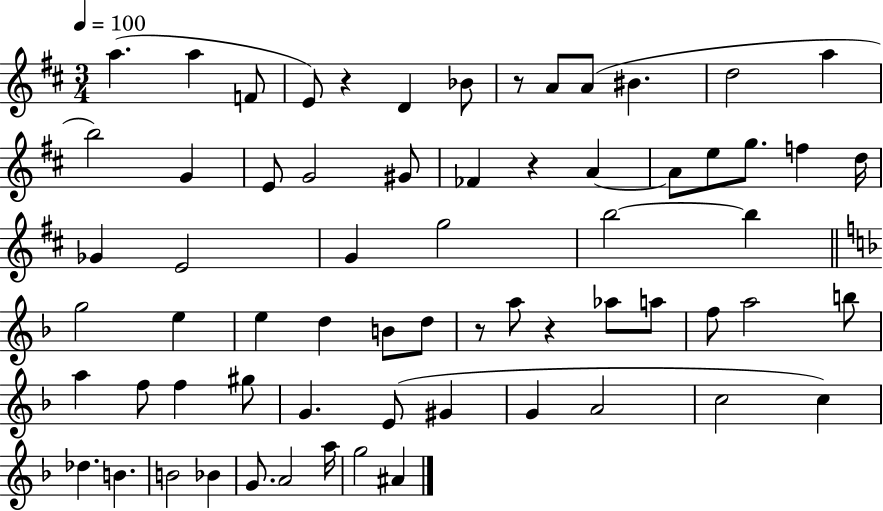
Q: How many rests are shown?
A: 5